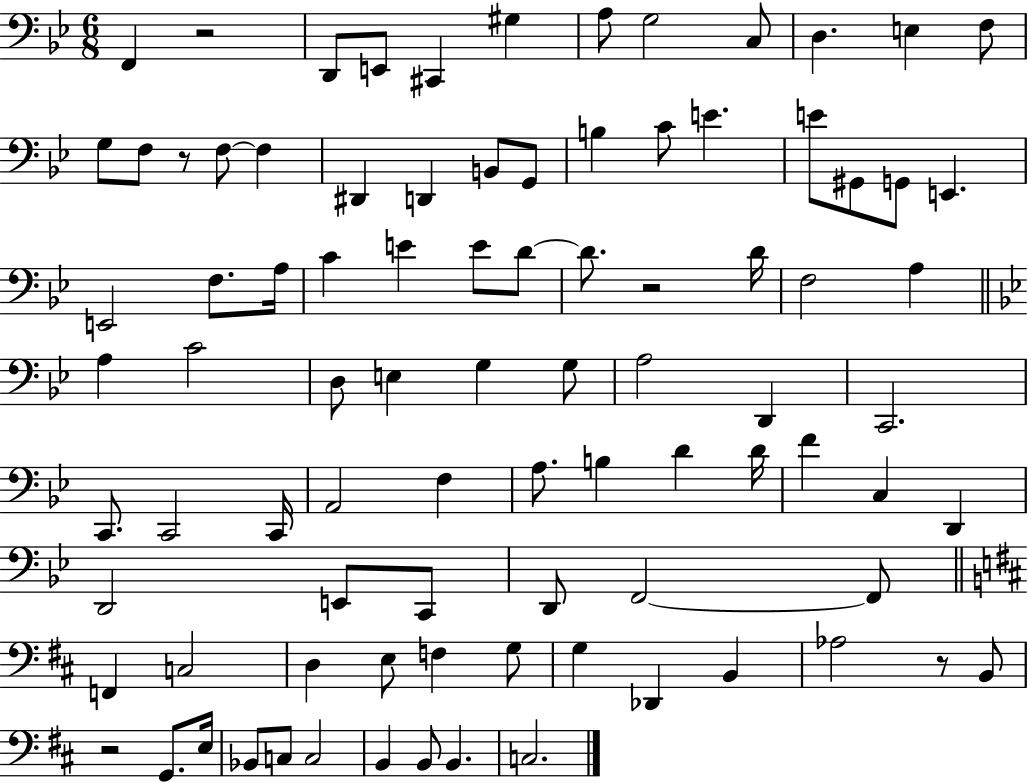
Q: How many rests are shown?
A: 5